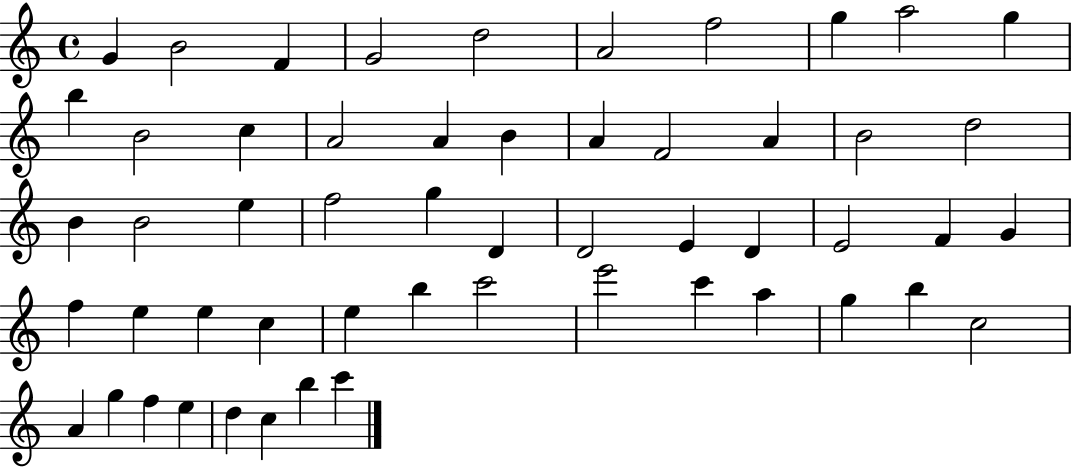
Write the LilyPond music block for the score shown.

{
  \clef treble
  \time 4/4
  \defaultTimeSignature
  \key c \major
  g'4 b'2 f'4 | g'2 d''2 | a'2 f''2 | g''4 a''2 g''4 | \break b''4 b'2 c''4 | a'2 a'4 b'4 | a'4 f'2 a'4 | b'2 d''2 | \break b'4 b'2 e''4 | f''2 g''4 d'4 | d'2 e'4 d'4 | e'2 f'4 g'4 | \break f''4 e''4 e''4 c''4 | e''4 b''4 c'''2 | e'''2 c'''4 a''4 | g''4 b''4 c''2 | \break a'4 g''4 f''4 e''4 | d''4 c''4 b''4 c'''4 | \bar "|."
}